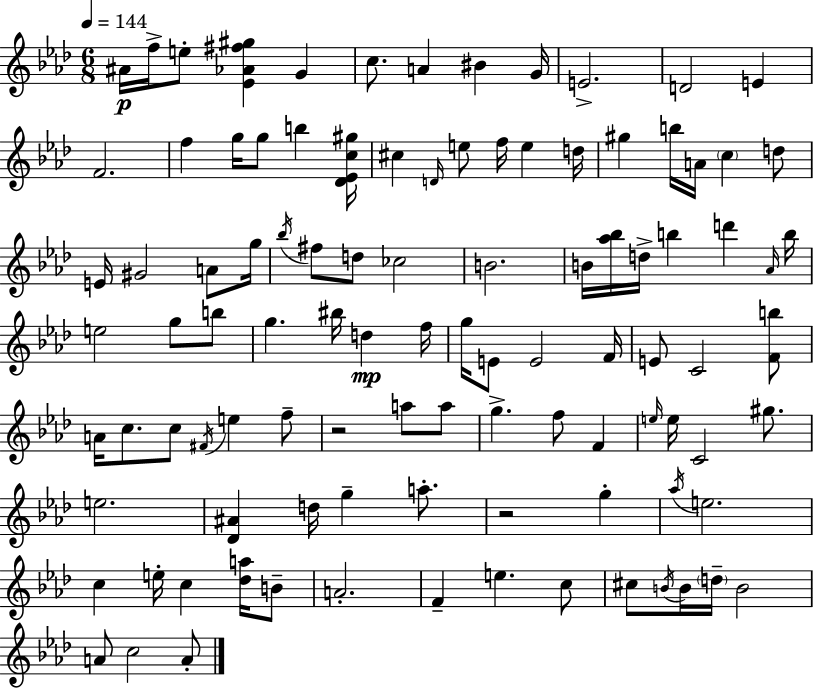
A#4/s F5/s E5/e [Eb4,Ab4,F#5,G#5]/q G4/q C5/e. A4/q B#4/q G4/s E4/h. D4/h E4/q F4/h. F5/q G5/s G5/e B5/q [Db4,Eb4,C5,G#5]/s C#5/q {D4/s} E5/e F5/s E5/q D5/s G#5/q B5/s A4/s C5/q D5/e E4/s G#4/h A4/e G5/s {Bb5/s} F#5/e D5/e Cb5/h B4/h. B4/s [Ab5,Bb5]/s D5/s B5/q D6/q {Ab4/s} B5/s E5/h G5/e B5/e G5/q. B#5/s D5/q F5/s G5/s E4/e E4/h F4/s E4/e C4/h [F4,B5]/e A4/s C5/e. C5/e {F#4/s} E5/q F5/e R/h A5/e A5/e G5/q. F5/e F4/q {E5/s} E5/s C4/h G#5/e. E5/h. [Db4,A#4]/q D5/s G5/q A5/e. R/h G5/q {Ab5/s} E5/h. C5/q E5/s C5/q [Db5,A5]/s B4/e A4/h. F4/q E5/q. C5/e C#5/e {B4/s} B4/s D5/s B4/h A4/e C5/h A4/e